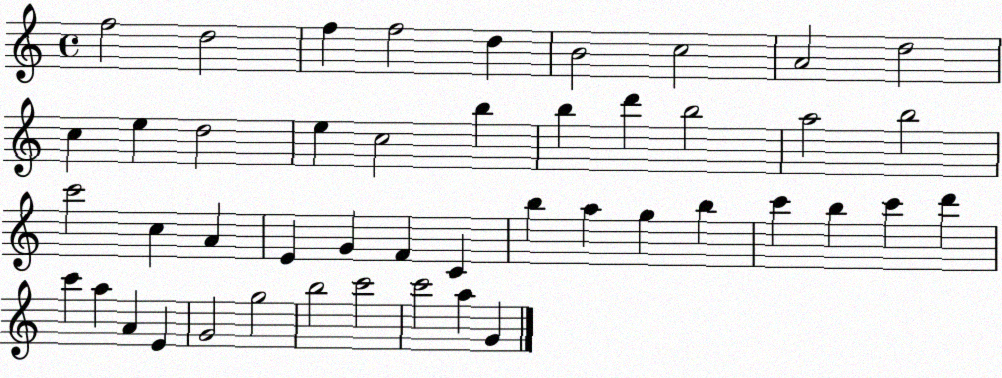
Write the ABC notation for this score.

X:1
T:
M:C
L:1/8
K:C
f4 d4 | f2 f4 d2 | B4 c4 | A4 d4 |
c2 e2 d4 | e2 c4 b2 | b2 d'2 b4 | a4 b4 |
c'4 c2 A2 | E2 G2 F2 C2 | b2 a2 g2 b2 | c'2 b2 c'2 d'2 |
c'2 a2 A2 E2 | G4 g4 | b4 c'4 | c'4 a2 G2 |]